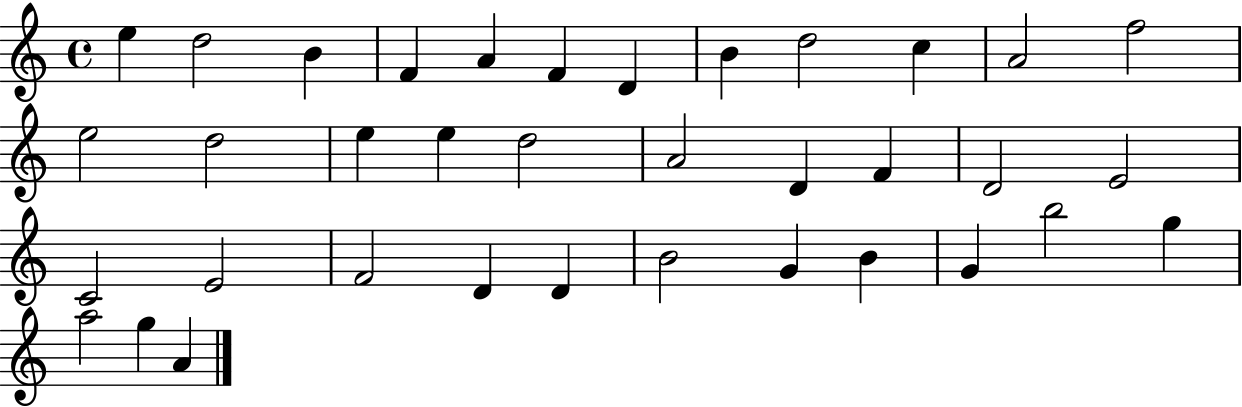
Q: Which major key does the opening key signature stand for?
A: C major